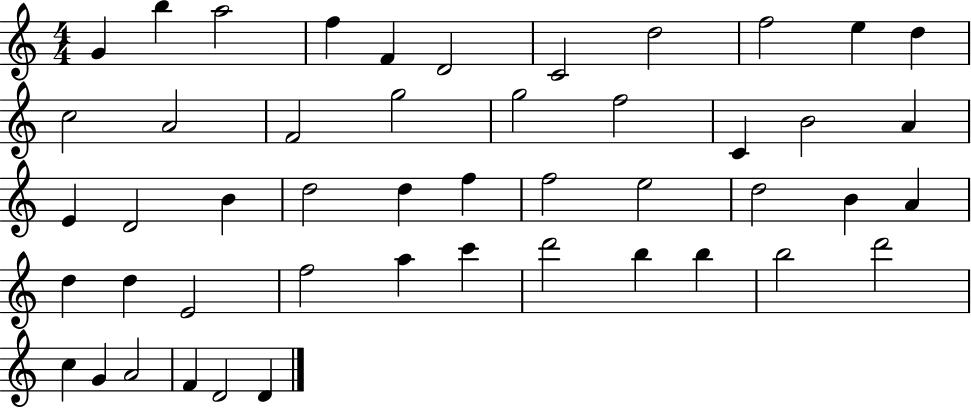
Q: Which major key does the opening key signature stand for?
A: C major